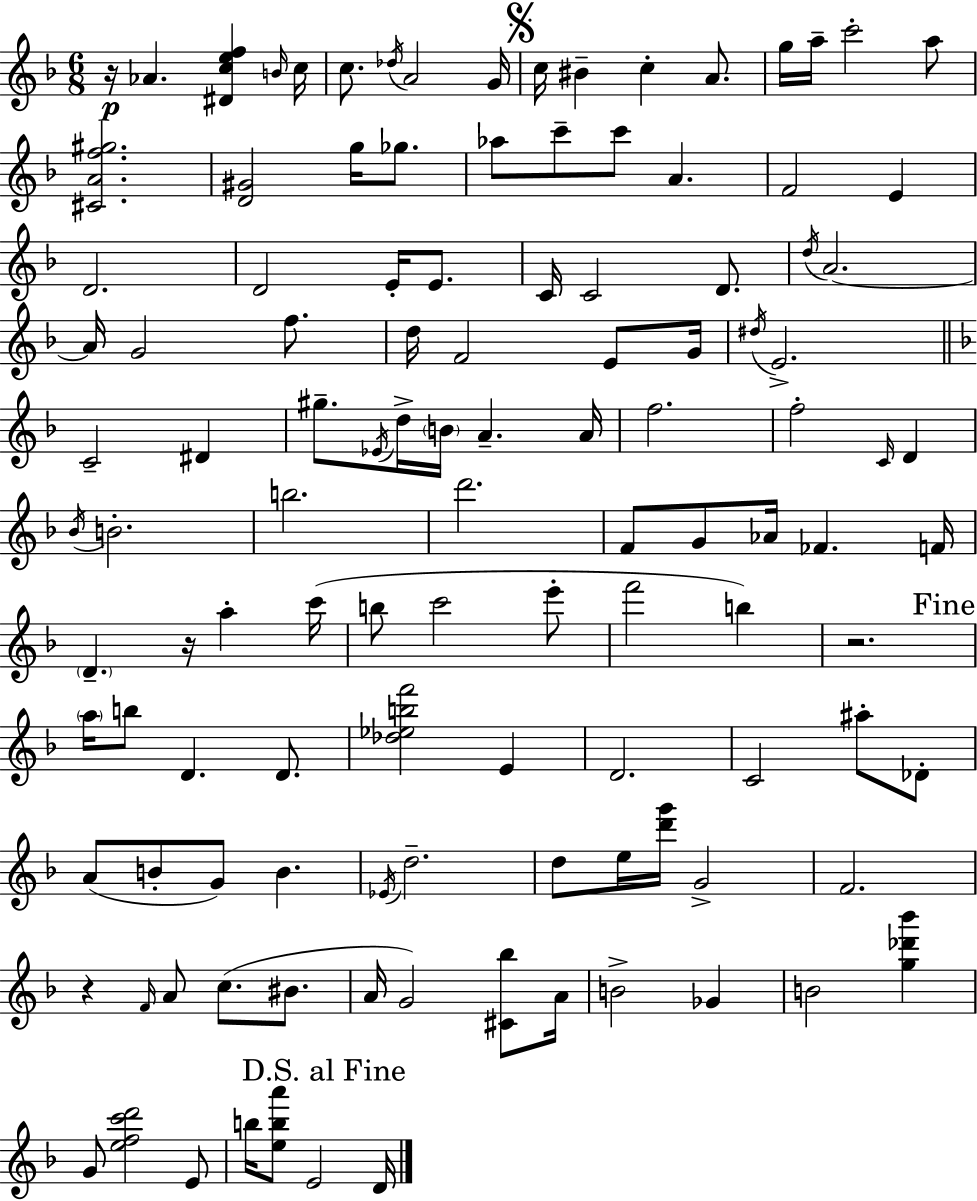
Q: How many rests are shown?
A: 4